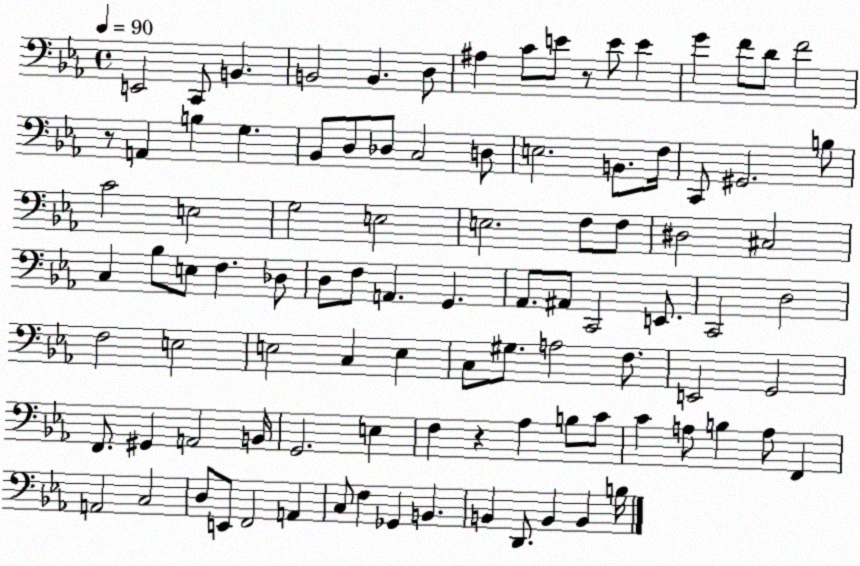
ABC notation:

X:1
T:
M:C
L:1/8
Q:1/4=90
K:Eb clef=bass
=E,,4 C,, =B,,3 | =B,,4 =B,,3 D, | ^A,2 C =E z =E =E2 | G2 F D F4 |
z =A,,2 =B,2 G,3 | B,, D, _D, C,4 =D, | =E,6 =B,,3/2 F,/2 | C,, ^G,,6 =B, |
C4 =E,4 | G,4 =E,4 | =E,6 F, F, | ^D,4 ^C,4 |
C,2 B, =E, F,3 _D, | D, F, =A,,3 G,,3 | A,,3/2 ^A,, C,,4 =E,,3/2 | C,,4 D,4 |
F,4 =E,4 | =E,4 C,2 =E,2 | C, ^G,3/2 =A,4 F,3/2 | =E,,4 G,,4 |
F,,3/2 ^G,,2 =A,,4 =B,,/2 | G,,6 =E,2 | F,2 z2 A,2 =B, C | C2 =A, =B,2 =A, F,,2 |
=A,,4 C,4 | D, =E,, F,,4 =A,,2 | C, F,2 _G,,2 =B,,3 | =B,,2 D,,3/2 =B,,2 =B,,2 =B,/2 |]